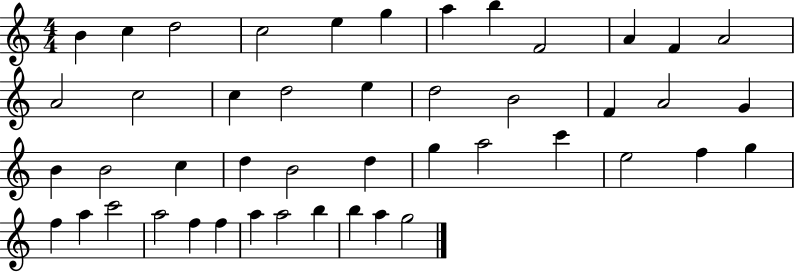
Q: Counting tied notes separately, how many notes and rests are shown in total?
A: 46